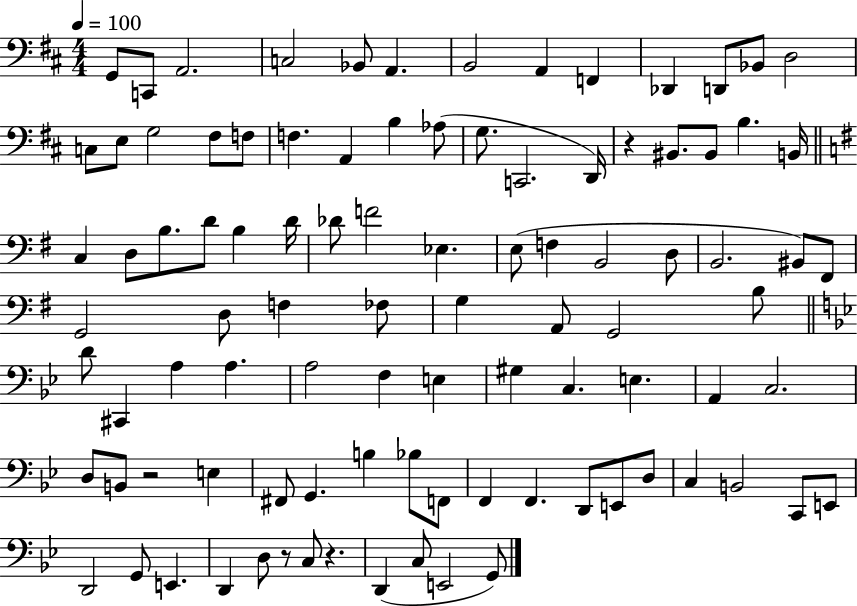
G2/e C2/e A2/h. C3/h Bb2/e A2/q. B2/h A2/q F2/q Db2/q D2/e Bb2/e D3/h C3/e E3/e G3/h F#3/e F3/e F3/q. A2/q B3/q Ab3/e G3/e. C2/h. D2/s R/q B#2/e. B#2/e B3/q. B2/s C3/q D3/e B3/e. D4/e B3/q D4/s Db4/e F4/h Eb3/q. E3/e F3/q B2/h D3/e B2/h. B#2/e F#2/e G2/h D3/e F3/q Fb3/e G3/q A2/e G2/h B3/e D4/e C#2/q A3/q A3/q. A3/h F3/q E3/q G#3/q C3/q. E3/q. A2/q C3/h. D3/e B2/e R/h E3/q F#2/e G2/q. B3/q Bb3/e F2/e F2/q F2/q. D2/e E2/e D3/e C3/q B2/h C2/e E2/e D2/h G2/e E2/q. D2/q D3/e R/e C3/e R/q. D2/q C3/e E2/h G2/e